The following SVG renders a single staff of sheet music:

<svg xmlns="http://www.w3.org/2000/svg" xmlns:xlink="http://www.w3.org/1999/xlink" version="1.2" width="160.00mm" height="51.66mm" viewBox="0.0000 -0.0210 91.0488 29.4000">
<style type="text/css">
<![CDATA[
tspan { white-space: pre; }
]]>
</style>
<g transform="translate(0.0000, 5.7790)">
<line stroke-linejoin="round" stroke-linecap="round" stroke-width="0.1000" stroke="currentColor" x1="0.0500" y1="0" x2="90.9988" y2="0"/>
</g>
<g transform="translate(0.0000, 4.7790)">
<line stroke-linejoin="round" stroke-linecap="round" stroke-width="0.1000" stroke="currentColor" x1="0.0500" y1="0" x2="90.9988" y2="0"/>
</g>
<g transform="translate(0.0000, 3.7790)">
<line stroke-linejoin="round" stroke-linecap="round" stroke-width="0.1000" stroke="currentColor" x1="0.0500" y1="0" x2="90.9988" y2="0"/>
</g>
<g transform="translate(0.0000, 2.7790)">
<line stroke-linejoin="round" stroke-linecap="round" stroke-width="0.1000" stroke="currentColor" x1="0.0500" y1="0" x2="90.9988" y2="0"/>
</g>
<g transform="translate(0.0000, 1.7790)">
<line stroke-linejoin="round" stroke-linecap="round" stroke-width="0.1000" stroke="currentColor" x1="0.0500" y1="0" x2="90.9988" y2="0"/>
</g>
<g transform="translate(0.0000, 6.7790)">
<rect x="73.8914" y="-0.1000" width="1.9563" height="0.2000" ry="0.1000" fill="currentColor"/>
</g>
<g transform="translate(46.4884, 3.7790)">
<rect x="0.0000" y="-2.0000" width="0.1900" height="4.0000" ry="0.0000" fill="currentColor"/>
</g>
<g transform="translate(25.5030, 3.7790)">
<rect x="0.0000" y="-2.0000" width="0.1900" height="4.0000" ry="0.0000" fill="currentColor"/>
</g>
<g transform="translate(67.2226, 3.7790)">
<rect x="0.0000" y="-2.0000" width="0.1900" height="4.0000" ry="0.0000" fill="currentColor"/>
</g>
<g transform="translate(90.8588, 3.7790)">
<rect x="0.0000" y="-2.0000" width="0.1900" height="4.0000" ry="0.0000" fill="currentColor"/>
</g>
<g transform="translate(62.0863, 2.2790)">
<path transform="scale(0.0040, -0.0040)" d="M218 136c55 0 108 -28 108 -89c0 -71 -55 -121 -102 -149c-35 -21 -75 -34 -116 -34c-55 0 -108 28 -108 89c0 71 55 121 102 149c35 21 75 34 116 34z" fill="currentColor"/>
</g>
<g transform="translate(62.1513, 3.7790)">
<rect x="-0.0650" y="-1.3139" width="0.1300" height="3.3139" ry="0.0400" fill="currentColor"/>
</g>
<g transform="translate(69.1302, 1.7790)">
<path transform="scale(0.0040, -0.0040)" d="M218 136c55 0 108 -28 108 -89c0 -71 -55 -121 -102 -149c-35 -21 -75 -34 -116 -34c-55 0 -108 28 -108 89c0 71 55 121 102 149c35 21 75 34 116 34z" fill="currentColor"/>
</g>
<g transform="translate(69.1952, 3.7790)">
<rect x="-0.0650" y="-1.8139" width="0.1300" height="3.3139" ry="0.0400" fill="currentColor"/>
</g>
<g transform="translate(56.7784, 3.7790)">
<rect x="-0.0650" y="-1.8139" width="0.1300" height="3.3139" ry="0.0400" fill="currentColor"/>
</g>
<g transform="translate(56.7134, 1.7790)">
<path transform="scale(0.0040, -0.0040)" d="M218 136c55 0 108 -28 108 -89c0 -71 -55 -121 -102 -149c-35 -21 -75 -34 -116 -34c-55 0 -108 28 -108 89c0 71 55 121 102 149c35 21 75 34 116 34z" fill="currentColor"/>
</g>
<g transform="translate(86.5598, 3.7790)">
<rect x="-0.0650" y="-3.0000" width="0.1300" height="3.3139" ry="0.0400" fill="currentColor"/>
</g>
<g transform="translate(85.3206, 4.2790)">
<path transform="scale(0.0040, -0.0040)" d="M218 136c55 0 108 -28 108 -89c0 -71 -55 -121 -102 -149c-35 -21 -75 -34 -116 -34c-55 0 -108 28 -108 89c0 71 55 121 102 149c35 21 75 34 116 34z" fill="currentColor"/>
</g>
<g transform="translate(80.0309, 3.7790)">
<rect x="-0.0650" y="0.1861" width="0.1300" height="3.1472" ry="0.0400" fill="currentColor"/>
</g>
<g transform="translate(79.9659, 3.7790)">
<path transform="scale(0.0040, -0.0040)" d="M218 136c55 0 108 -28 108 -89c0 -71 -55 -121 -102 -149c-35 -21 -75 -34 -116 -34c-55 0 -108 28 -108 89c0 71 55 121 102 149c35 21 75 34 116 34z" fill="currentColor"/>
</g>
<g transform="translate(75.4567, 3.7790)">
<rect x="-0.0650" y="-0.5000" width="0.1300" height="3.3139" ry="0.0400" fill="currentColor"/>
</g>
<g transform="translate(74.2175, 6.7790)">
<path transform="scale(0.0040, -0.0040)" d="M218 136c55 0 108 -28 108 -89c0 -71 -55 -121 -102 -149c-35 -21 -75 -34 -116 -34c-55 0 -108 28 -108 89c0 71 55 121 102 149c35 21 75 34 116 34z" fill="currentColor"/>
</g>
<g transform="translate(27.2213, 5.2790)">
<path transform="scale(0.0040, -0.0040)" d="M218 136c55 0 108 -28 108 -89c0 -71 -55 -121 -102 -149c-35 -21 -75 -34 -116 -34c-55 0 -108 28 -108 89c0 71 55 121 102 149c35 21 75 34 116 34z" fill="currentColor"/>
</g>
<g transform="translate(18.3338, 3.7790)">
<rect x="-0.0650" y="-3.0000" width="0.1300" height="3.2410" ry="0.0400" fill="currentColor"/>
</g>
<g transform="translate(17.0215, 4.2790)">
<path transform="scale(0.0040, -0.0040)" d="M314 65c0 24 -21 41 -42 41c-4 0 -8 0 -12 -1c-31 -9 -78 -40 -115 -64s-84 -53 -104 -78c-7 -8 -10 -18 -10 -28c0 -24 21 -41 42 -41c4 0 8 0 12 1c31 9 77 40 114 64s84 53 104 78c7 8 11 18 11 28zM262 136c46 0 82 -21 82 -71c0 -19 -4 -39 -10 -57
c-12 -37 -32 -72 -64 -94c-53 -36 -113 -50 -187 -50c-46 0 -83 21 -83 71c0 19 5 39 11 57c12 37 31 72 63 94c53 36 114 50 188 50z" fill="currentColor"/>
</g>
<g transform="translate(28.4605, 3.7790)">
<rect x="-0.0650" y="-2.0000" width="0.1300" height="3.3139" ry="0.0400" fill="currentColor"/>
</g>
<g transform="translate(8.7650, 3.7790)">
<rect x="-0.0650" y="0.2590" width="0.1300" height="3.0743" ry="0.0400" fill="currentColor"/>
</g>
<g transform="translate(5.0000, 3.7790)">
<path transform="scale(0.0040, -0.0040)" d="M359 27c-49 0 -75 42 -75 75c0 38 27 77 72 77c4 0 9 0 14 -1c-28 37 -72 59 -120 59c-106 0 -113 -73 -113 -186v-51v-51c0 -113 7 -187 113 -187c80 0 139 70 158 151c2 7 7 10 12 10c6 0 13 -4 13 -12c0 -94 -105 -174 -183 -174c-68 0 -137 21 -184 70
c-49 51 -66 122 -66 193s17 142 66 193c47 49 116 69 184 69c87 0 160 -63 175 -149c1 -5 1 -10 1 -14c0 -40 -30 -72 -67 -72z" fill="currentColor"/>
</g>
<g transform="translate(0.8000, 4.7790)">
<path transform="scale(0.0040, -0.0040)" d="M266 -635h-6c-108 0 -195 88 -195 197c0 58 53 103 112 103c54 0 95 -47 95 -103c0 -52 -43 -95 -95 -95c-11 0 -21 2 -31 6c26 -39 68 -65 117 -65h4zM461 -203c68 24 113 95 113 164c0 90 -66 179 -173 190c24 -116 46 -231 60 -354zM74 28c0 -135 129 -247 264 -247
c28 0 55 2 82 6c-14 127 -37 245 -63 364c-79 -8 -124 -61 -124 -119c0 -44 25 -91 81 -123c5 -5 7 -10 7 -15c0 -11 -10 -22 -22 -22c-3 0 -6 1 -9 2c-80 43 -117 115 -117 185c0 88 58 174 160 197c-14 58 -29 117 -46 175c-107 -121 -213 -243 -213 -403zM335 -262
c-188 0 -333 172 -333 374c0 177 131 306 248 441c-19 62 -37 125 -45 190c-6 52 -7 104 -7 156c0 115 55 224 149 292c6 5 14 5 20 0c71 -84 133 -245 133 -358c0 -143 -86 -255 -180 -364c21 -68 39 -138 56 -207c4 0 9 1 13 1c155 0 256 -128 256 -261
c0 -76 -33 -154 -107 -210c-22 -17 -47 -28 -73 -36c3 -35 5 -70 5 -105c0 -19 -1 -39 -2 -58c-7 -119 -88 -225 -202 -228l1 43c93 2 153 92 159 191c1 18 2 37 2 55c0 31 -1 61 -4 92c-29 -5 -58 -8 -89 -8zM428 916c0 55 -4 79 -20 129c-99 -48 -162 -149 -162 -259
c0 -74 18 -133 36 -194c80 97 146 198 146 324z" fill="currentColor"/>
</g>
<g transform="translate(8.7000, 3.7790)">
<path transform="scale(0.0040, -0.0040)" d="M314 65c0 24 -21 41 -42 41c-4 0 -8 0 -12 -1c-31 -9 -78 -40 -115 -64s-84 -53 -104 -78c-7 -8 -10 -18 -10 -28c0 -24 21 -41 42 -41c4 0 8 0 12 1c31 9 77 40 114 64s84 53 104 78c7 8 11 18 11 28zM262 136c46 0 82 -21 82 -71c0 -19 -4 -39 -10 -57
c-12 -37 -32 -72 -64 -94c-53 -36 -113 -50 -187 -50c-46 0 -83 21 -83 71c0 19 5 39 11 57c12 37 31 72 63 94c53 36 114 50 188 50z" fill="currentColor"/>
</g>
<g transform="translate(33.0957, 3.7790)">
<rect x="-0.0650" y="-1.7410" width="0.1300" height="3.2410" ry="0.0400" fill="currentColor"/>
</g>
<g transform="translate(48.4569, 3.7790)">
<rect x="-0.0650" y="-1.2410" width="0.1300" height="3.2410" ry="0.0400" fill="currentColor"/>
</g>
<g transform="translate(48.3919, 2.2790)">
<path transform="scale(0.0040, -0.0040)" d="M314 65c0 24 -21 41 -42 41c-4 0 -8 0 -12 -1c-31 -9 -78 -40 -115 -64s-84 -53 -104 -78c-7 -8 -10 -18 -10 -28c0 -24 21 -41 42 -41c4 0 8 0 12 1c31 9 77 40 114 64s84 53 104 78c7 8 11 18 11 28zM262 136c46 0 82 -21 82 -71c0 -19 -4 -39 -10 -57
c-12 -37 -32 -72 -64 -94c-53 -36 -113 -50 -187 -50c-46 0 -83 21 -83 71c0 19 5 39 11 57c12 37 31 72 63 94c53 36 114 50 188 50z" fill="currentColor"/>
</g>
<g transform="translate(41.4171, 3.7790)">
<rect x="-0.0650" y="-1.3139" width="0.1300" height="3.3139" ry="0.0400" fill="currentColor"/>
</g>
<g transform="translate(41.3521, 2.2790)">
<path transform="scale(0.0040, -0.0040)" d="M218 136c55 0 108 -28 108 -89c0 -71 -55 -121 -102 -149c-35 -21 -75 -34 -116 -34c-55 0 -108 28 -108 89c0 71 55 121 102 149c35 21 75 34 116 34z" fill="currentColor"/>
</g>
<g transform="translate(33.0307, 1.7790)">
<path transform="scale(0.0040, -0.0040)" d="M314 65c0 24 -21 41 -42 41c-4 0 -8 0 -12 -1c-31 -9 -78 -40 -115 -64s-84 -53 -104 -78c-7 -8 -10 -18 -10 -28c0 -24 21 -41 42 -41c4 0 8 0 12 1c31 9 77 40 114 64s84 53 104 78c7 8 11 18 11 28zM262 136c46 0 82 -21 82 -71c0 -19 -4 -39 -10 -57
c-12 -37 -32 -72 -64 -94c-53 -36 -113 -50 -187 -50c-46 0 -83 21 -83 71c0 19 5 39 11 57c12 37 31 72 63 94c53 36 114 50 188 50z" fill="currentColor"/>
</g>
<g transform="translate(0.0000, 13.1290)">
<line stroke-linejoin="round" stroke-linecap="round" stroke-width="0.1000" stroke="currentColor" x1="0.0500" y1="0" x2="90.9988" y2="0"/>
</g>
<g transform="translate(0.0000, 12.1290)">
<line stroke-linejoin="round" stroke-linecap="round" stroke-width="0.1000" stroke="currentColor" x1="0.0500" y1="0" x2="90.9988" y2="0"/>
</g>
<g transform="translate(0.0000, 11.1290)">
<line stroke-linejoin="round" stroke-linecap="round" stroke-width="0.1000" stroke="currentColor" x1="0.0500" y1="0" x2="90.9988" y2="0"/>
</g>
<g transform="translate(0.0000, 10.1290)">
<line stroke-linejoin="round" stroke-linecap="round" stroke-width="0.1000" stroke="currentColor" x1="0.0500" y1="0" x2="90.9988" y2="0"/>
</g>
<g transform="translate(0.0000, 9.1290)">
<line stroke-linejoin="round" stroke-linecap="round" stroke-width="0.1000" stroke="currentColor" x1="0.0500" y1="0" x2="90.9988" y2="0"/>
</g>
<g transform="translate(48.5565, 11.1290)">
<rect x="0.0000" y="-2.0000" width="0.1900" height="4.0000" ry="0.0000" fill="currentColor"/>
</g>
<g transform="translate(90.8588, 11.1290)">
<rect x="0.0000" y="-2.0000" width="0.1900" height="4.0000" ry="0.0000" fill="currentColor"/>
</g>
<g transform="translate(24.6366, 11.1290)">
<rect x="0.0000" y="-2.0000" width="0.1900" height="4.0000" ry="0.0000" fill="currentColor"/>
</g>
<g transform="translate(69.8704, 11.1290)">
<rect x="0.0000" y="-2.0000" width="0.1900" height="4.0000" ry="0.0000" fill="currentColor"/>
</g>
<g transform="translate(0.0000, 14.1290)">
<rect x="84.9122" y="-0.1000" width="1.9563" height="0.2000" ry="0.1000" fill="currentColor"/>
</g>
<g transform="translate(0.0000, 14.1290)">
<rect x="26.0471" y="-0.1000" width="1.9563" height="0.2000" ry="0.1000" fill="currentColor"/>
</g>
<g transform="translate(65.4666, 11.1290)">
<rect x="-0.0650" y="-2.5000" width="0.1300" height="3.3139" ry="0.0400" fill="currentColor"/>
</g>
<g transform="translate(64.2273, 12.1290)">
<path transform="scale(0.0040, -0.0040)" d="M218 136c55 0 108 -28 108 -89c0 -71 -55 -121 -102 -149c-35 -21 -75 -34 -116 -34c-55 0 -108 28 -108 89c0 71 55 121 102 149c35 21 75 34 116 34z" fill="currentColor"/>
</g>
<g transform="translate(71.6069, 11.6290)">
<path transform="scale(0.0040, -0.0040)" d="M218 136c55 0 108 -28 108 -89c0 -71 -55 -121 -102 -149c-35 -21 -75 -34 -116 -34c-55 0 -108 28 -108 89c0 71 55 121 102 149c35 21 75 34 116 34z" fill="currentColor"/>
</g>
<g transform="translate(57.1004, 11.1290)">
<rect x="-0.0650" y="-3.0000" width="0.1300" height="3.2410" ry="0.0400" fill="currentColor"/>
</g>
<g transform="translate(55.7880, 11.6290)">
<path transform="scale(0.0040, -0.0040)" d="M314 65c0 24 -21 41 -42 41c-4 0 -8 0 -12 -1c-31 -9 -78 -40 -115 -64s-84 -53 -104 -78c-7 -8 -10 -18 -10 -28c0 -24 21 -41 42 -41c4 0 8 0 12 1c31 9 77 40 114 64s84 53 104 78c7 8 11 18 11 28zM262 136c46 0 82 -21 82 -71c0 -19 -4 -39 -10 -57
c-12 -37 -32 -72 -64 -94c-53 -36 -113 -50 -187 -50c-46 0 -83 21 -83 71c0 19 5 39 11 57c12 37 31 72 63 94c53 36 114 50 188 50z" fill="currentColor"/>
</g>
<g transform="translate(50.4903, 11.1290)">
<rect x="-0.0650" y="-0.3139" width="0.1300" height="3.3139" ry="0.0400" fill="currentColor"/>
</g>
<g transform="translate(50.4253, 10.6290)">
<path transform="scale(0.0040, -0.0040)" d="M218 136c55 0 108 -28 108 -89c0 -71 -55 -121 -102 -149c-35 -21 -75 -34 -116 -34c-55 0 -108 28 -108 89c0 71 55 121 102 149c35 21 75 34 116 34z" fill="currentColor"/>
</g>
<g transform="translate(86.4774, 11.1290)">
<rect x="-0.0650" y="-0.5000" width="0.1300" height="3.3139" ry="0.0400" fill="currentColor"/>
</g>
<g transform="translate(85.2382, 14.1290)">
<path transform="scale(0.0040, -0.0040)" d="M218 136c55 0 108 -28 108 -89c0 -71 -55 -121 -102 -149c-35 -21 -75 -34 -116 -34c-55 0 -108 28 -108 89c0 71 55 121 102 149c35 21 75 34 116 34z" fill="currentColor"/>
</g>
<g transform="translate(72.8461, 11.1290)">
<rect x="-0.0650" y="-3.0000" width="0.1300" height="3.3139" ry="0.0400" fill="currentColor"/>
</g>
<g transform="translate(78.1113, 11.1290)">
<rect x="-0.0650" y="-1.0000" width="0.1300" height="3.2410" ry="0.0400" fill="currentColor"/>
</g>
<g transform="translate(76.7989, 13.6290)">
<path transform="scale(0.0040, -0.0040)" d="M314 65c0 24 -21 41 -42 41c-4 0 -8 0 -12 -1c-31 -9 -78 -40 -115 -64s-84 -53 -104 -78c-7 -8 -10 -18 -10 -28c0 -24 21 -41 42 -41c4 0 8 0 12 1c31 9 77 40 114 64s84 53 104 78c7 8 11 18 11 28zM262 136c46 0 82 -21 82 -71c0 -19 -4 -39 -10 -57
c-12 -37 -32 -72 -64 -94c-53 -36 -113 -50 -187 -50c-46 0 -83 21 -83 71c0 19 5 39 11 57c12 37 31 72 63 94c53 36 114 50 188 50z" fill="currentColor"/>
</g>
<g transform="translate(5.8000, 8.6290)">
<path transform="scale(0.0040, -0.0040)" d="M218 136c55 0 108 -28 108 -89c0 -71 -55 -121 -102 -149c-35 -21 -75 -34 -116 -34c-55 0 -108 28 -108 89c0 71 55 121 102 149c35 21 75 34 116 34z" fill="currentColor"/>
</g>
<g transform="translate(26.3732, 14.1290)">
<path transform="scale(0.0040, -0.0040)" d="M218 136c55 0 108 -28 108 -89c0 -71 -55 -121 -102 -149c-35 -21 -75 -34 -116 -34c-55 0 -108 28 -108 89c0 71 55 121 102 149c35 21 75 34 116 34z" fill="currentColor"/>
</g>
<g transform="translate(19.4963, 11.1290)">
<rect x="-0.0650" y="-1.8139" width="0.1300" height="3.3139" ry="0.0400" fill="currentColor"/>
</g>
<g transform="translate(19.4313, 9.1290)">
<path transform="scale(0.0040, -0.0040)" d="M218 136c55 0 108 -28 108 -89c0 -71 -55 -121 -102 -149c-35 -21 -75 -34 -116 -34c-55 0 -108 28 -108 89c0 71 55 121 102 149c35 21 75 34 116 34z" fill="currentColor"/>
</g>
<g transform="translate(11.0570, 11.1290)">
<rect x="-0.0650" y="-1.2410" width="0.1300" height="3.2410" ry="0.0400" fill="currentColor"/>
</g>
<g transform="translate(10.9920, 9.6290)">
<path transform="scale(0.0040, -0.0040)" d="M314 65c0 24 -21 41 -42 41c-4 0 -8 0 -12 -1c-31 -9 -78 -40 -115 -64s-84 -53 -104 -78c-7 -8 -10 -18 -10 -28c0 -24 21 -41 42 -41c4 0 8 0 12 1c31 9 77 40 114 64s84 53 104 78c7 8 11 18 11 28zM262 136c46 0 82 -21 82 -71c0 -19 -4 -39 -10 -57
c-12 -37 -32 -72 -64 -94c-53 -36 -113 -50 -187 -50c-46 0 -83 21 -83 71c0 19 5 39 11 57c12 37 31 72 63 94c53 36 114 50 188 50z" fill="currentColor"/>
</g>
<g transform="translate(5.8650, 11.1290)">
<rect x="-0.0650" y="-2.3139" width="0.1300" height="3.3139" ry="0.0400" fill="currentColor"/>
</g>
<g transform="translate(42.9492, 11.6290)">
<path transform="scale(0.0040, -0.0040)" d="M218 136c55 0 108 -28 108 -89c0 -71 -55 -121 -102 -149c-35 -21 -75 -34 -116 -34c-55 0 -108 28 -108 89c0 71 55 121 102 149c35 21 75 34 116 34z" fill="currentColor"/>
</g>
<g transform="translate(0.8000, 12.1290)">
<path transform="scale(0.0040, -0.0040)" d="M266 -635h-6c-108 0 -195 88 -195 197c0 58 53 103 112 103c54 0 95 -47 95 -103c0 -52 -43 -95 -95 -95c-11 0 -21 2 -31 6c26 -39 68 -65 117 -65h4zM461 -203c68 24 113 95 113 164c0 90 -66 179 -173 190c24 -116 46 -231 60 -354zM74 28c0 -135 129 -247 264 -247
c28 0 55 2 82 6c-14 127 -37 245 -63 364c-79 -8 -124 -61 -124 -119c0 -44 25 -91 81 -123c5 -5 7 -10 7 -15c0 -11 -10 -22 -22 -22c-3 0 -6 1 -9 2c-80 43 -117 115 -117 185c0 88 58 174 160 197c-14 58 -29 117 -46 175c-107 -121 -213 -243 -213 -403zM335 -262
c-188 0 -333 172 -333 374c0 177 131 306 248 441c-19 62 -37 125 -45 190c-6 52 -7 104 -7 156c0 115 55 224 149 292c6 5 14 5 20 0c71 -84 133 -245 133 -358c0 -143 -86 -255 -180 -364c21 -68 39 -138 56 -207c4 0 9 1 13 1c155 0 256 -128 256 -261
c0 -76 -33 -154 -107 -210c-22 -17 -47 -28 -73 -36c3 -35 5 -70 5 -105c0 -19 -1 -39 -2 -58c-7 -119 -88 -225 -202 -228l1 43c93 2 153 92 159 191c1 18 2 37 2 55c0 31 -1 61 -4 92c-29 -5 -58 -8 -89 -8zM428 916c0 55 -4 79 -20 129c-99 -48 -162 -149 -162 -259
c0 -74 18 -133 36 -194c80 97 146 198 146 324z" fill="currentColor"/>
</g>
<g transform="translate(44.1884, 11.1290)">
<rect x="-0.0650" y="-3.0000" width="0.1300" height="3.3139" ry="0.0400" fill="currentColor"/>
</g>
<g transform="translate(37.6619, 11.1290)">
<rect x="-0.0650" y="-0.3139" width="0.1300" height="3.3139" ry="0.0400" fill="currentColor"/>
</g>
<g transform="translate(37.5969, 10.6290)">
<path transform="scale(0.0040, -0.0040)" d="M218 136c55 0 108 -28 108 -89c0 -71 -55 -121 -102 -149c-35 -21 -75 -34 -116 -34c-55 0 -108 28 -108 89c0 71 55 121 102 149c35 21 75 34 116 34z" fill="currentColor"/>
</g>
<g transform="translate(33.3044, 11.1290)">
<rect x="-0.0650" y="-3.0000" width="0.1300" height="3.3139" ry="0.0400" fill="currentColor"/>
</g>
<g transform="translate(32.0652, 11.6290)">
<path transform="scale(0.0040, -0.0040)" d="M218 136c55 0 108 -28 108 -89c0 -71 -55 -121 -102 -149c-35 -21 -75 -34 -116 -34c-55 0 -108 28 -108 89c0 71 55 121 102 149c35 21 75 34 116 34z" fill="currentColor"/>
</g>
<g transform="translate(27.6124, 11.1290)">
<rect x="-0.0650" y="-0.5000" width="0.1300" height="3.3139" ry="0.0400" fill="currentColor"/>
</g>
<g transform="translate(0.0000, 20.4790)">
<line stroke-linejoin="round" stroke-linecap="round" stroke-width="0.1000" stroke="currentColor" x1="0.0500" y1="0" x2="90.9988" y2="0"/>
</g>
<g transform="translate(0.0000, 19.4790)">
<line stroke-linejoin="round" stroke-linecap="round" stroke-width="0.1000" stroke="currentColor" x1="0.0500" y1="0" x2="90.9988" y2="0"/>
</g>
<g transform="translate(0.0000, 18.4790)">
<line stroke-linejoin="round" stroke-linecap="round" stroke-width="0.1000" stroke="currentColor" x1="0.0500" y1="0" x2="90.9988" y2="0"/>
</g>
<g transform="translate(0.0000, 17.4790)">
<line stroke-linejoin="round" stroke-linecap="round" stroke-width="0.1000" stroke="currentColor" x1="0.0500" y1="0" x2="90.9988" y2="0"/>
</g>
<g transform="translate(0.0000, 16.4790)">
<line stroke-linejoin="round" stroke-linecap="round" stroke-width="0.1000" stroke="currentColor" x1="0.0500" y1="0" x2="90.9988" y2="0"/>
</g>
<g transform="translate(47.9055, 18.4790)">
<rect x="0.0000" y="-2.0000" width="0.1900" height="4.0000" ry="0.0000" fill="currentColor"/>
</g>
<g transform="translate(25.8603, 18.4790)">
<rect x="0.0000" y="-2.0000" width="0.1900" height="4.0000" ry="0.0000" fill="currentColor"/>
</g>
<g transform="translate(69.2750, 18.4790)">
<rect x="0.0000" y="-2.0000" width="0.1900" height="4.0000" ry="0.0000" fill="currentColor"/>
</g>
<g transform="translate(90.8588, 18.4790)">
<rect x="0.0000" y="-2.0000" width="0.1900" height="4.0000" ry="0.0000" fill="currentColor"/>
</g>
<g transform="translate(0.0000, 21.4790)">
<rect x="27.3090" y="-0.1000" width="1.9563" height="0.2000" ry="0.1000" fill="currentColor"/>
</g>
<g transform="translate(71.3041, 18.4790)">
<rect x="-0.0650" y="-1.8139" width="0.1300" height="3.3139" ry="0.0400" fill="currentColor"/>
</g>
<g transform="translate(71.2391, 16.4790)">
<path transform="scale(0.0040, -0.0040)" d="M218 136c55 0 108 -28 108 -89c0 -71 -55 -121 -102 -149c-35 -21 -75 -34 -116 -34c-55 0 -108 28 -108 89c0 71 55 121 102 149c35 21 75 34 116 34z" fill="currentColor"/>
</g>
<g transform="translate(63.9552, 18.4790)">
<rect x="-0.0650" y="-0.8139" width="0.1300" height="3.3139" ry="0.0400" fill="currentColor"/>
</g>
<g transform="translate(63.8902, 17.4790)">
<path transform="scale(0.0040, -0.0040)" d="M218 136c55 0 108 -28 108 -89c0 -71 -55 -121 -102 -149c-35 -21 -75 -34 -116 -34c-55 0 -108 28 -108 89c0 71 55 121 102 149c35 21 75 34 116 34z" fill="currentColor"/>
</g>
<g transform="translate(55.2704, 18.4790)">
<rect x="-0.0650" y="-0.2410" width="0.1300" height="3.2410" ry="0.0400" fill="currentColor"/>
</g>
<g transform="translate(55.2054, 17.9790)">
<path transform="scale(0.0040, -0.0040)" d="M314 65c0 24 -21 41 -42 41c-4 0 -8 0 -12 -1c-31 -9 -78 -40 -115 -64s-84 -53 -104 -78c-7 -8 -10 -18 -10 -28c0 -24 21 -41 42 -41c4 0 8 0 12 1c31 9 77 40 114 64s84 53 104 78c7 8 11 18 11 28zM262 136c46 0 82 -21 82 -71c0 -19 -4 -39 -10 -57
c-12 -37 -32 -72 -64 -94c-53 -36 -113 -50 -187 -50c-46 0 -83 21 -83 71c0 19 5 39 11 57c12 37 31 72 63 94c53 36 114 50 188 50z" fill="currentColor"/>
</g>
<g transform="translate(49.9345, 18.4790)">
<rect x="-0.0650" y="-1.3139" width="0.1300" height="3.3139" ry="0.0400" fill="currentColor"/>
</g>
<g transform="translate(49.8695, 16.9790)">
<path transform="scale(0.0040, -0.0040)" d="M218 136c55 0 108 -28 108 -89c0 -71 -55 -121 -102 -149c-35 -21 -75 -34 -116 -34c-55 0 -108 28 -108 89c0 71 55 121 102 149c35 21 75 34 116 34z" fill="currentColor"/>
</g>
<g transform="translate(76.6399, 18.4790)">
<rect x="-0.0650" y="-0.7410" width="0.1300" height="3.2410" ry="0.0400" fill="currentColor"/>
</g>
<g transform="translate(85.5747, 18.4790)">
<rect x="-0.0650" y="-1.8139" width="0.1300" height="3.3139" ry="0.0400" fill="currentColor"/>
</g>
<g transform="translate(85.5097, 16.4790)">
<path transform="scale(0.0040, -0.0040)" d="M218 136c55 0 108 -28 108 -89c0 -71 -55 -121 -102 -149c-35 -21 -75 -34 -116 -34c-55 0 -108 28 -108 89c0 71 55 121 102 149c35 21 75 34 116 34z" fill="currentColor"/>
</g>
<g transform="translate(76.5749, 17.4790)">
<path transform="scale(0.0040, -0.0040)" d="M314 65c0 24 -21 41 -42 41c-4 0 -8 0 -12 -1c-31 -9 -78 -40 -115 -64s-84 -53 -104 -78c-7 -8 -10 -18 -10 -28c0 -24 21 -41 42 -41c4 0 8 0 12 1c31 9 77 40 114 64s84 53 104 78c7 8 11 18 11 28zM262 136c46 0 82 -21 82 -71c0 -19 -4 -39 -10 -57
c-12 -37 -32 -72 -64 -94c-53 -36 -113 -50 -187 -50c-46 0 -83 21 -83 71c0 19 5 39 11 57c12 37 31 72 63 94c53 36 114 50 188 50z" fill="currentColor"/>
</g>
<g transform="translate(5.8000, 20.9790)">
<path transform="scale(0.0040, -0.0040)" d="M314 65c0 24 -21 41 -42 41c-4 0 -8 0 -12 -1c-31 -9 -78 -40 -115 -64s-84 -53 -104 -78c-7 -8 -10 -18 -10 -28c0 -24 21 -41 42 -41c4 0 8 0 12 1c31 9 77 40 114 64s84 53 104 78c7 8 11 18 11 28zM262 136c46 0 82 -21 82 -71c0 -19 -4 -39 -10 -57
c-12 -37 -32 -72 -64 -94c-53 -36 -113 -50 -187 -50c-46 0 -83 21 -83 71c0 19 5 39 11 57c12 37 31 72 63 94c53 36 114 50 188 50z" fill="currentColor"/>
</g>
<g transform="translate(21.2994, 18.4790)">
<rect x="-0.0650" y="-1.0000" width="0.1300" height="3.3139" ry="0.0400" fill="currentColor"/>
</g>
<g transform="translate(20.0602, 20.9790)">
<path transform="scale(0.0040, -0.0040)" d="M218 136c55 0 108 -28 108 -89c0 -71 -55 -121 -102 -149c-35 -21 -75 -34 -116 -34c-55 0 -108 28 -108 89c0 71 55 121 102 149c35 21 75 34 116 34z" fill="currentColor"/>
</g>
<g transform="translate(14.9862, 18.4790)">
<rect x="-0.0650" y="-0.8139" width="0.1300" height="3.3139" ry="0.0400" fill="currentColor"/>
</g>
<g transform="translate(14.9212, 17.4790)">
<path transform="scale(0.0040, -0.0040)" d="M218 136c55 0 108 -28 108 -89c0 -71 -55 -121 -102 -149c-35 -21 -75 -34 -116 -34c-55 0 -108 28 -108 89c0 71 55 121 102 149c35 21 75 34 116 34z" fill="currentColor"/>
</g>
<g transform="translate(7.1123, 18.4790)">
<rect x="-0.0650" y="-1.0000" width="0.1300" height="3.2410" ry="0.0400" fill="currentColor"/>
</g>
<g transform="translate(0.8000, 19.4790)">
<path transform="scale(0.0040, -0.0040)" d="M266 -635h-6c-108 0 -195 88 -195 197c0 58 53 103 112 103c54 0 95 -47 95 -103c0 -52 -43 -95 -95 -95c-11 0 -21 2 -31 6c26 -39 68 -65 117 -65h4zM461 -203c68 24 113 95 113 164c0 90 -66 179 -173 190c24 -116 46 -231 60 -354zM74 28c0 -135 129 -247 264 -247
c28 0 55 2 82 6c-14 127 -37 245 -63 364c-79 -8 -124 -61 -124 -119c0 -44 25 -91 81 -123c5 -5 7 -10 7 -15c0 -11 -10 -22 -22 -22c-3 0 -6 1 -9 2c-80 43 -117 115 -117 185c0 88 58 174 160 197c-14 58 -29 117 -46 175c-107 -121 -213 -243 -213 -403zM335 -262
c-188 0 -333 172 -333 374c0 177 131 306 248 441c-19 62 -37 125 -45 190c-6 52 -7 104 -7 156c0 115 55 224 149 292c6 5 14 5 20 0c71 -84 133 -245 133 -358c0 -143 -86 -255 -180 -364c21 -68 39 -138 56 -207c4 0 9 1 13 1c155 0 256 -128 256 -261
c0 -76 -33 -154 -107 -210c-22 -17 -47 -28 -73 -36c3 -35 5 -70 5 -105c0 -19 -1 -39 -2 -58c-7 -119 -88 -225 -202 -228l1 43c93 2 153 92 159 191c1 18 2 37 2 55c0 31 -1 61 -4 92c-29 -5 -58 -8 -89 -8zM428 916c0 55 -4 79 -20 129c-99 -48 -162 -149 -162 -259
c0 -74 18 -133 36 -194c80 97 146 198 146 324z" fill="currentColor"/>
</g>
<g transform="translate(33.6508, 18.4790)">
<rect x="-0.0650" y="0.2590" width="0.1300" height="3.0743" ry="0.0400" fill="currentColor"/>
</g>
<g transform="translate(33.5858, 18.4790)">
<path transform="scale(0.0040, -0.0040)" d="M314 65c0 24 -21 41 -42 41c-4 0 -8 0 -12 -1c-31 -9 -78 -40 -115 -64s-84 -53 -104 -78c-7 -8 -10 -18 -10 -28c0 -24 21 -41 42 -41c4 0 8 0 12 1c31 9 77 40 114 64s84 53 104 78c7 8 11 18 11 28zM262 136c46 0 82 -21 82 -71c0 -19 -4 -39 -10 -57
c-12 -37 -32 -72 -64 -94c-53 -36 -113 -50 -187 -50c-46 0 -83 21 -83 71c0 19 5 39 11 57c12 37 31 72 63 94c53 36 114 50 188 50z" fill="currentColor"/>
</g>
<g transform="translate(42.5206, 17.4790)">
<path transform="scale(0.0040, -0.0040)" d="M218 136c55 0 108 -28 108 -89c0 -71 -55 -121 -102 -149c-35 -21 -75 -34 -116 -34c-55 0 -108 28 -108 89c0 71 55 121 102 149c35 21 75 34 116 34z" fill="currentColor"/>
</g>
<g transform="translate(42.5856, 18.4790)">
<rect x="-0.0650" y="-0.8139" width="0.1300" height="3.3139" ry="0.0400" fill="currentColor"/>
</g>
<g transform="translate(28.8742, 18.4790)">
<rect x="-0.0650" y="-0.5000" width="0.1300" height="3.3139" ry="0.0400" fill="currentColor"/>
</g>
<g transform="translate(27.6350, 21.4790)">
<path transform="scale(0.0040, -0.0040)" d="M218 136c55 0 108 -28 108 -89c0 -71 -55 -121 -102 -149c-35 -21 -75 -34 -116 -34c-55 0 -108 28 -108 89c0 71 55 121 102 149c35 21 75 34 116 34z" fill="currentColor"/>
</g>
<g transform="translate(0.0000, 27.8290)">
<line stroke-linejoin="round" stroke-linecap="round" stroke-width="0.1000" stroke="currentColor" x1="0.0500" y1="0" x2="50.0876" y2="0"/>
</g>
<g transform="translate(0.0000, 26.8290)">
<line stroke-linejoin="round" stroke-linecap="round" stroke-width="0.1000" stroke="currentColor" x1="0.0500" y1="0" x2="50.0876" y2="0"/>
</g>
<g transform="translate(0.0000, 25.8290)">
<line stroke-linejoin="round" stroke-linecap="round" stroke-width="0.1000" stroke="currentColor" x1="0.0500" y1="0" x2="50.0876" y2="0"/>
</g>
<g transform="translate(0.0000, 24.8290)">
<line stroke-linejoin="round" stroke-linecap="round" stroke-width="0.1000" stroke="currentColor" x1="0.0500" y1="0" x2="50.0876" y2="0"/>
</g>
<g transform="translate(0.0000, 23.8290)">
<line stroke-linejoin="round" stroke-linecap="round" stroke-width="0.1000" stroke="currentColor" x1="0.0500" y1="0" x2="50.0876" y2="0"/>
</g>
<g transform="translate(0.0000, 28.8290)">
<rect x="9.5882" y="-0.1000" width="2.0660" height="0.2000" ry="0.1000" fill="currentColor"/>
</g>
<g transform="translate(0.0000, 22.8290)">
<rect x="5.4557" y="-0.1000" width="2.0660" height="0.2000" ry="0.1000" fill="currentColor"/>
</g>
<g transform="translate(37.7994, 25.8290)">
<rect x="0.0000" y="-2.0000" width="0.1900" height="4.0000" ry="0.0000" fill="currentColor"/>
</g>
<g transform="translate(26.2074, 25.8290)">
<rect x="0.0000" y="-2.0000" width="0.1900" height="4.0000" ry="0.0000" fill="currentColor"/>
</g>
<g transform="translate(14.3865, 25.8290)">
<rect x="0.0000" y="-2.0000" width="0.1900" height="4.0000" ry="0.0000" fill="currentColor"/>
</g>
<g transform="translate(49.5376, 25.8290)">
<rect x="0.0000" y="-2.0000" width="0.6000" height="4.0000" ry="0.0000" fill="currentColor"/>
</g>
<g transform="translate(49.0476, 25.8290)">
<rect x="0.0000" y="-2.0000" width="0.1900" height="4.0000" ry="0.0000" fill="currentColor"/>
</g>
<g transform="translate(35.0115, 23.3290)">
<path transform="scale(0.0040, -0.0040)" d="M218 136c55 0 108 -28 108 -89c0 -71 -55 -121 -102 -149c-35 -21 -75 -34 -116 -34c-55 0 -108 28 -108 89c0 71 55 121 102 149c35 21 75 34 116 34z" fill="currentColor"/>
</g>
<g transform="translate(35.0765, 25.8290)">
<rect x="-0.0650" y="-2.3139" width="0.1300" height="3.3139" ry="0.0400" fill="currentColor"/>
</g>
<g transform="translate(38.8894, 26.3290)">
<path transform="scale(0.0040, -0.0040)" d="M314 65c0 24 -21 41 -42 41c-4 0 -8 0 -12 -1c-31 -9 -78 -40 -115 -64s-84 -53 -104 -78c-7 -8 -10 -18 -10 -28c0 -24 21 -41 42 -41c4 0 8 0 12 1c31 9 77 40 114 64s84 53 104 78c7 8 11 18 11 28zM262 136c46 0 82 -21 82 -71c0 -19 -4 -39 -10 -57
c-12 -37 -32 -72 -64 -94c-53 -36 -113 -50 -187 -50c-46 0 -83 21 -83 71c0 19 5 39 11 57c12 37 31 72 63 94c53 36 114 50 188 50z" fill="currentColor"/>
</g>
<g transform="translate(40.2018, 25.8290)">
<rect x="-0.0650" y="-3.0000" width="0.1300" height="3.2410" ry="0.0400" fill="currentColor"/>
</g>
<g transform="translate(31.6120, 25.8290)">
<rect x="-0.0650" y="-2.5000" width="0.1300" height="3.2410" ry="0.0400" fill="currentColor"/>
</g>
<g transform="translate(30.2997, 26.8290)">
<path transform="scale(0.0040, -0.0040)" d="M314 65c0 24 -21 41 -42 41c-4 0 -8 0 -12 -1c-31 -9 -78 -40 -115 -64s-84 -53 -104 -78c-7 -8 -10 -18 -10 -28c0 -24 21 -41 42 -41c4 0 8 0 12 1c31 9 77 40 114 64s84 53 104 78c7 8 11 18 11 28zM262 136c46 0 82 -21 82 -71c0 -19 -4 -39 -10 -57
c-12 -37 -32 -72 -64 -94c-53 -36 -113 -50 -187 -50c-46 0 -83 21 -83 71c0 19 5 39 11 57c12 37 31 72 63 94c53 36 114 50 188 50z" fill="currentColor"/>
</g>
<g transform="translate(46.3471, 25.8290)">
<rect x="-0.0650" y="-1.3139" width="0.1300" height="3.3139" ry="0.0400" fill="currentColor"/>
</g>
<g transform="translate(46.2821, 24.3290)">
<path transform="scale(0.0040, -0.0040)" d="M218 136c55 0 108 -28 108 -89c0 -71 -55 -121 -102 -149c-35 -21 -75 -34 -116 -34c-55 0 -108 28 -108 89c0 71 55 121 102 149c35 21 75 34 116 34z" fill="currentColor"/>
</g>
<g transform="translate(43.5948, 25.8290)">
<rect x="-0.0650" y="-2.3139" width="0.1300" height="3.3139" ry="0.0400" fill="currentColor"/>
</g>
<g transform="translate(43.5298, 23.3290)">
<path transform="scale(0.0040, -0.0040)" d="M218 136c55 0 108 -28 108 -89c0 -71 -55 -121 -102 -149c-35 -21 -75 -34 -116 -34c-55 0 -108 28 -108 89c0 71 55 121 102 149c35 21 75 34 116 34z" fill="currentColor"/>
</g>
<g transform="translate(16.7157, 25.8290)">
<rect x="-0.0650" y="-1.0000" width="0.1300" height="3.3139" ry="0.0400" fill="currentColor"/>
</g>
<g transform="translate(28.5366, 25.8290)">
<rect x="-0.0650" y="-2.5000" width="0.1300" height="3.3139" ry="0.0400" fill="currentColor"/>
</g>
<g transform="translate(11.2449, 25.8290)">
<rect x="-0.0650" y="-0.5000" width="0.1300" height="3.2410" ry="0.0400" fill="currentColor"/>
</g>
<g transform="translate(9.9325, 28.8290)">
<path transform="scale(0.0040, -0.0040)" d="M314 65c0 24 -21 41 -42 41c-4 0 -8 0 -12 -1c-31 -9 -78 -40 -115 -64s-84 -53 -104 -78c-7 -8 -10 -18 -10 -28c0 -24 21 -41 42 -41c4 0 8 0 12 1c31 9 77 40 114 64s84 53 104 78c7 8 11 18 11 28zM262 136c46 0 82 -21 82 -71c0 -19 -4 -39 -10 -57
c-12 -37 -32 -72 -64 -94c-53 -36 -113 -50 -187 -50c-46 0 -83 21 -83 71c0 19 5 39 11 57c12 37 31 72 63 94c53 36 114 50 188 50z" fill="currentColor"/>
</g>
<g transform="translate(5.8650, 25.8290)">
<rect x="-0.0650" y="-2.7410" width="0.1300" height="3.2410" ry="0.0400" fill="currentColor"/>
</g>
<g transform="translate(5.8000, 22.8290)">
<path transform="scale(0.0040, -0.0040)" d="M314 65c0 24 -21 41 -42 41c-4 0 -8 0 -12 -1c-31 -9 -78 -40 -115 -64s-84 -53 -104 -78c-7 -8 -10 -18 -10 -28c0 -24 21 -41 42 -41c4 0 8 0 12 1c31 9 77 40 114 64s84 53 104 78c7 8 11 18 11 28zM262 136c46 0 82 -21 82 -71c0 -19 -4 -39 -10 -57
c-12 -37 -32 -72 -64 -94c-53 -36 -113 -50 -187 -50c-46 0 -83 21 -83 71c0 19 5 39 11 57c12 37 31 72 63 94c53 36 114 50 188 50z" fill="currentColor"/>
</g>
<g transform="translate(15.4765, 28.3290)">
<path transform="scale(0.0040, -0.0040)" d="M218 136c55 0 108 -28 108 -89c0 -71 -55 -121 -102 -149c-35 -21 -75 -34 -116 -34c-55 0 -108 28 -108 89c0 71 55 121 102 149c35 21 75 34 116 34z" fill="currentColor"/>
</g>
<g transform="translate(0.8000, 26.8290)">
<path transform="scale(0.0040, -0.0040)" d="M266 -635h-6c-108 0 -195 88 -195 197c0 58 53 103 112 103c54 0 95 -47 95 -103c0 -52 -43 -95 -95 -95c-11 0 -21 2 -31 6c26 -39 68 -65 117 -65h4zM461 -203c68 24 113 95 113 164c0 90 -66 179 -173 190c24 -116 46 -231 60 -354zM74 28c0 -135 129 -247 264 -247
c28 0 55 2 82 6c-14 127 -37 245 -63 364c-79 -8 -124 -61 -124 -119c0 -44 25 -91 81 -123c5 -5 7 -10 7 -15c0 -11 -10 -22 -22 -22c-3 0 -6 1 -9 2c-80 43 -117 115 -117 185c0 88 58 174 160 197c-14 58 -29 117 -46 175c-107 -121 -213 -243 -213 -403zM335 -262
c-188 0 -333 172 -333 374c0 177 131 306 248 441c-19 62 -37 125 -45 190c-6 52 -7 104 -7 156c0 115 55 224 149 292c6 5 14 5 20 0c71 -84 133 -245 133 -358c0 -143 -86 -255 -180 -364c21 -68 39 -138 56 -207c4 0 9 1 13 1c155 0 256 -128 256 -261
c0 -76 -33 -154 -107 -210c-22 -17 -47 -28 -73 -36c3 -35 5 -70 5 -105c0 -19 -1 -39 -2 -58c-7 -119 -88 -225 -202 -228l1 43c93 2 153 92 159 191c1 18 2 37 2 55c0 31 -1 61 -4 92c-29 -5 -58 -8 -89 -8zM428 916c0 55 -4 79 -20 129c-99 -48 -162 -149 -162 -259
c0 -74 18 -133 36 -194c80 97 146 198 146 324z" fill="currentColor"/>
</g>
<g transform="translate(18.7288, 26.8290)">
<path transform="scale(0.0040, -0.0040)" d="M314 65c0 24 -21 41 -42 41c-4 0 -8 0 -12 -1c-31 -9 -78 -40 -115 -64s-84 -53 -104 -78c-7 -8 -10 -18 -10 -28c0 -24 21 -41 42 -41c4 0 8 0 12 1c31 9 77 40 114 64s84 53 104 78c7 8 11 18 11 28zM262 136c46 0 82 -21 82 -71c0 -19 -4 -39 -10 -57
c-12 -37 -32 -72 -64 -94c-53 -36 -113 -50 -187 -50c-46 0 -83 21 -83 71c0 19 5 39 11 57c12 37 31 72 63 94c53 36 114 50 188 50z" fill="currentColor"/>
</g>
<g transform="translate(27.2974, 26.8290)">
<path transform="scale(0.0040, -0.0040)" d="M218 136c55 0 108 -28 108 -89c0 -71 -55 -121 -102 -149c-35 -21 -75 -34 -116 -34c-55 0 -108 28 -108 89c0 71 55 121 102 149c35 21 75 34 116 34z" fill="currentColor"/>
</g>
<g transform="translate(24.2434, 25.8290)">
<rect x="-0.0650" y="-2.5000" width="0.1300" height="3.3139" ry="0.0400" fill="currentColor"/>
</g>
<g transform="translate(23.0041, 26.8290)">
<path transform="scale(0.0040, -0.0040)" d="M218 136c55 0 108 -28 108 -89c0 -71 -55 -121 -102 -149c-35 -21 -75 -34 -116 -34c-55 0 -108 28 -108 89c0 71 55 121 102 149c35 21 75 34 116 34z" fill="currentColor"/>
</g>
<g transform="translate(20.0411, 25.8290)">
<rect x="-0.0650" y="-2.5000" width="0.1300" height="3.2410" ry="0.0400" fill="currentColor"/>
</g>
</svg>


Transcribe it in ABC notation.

X:1
T:
M:C
L:1/8
K:C
B4 A4 | F2 f4 e2 | e4 f2 e2 | f2 C2 B2 A2 |
g2 e4 f2 | C2 A2 c2 A2 | c2 A4 G2 | A2 D4 C2 |
D4 d2 D2 | C2 B4 d2 | e2 c4 d2 | f2 d4 f2 |
a4 C4 | D2 G4 G2 | G2 G4 g2 | A4 g2 e2 |]